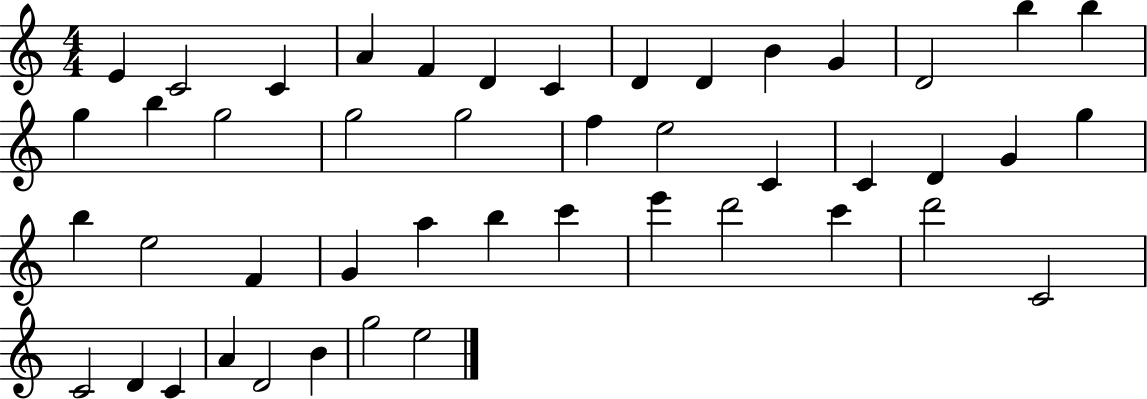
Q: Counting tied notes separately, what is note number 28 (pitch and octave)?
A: E5